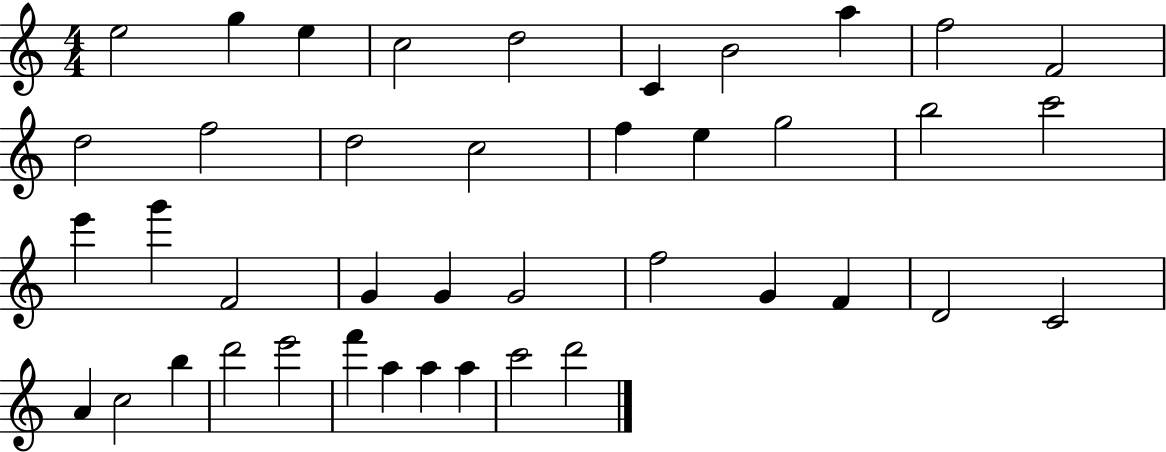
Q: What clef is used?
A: treble